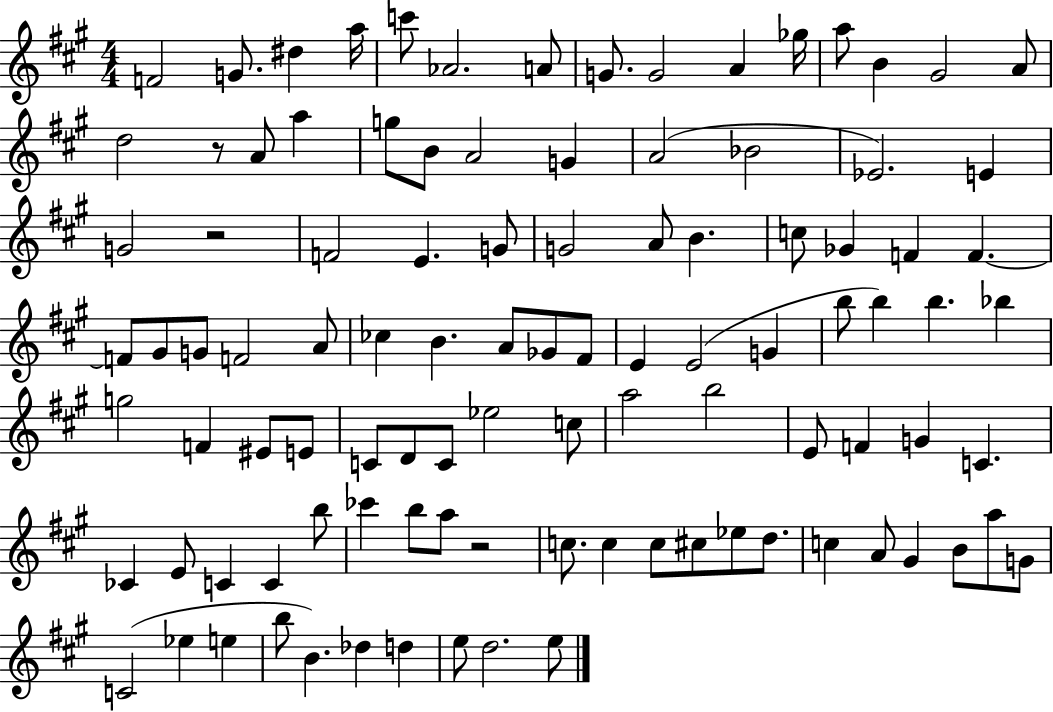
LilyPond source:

{
  \clef treble
  \numericTimeSignature
  \time 4/4
  \key a \major
  f'2 g'8. dis''4 a''16 | c'''8 aes'2. a'8 | g'8. g'2 a'4 ges''16 | a''8 b'4 gis'2 a'8 | \break d''2 r8 a'8 a''4 | g''8 b'8 a'2 g'4 | a'2( bes'2 | ees'2.) e'4 | \break g'2 r2 | f'2 e'4. g'8 | g'2 a'8 b'4. | c''8 ges'4 f'4 f'4.~ | \break f'8 gis'8 g'8 f'2 a'8 | ces''4 b'4. a'8 ges'8 fis'8 | e'4 e'2( g'4 | b''8 b''4) b''4. bes''4 | \break g''2 f'4 eis'8 e'8 | c'8 d'8 c'8 ees''2 c''8 | a''2 b''2 | e'8 f'4 g'4 c'4. | \break ces'4 e'8 c'4 c'4 b''8 | ces'''4 b''8 a''8 r2 | c''8. c''4 c''8 cis''8 ees''8 d''8. | c''4 a'8 gis'4 b'8 a''8 g'8 | \break c'2( ees''4 e''4 | b''8 b'4.) des''4 d''4 | e''8 d''2. e''8 | \bar "|."
}